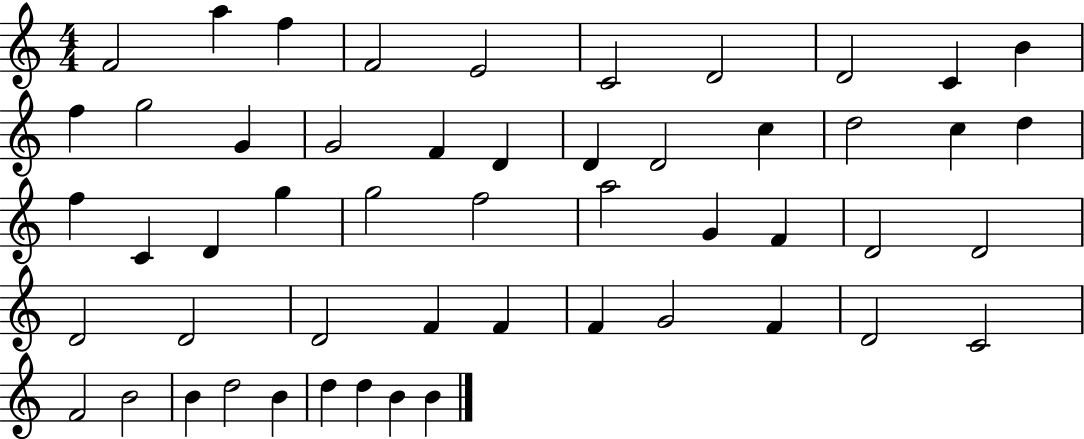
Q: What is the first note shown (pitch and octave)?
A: F4